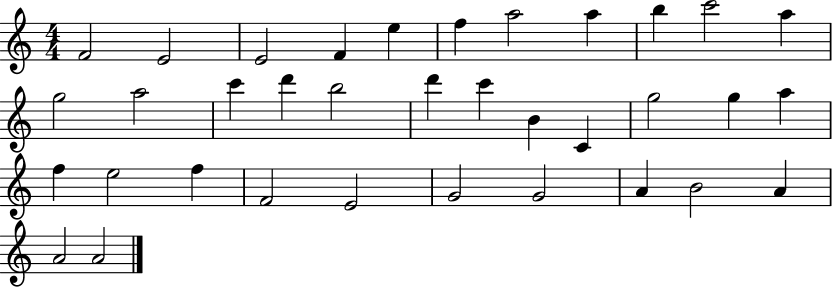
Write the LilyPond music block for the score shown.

{
  \clef treble
  \numericTimeSignature
  \time 4/4
  \key c \major
  f'2 e'2 | e'2 f'4 e''4 | f''4 a''2 a''4 | b''4 c'''2 a''4 | \break g''2 a''2 | c'''4 d'''4 b''2 | d'''4 c'''4 b'4 c'4 | g''2 g''4 a''4 | \break f''4 e''2 f''4 | f'2 e'2 | g'2 g'2 | a'4 b'2 a'4 | \break a'2 a'2 | \bar "|."
}